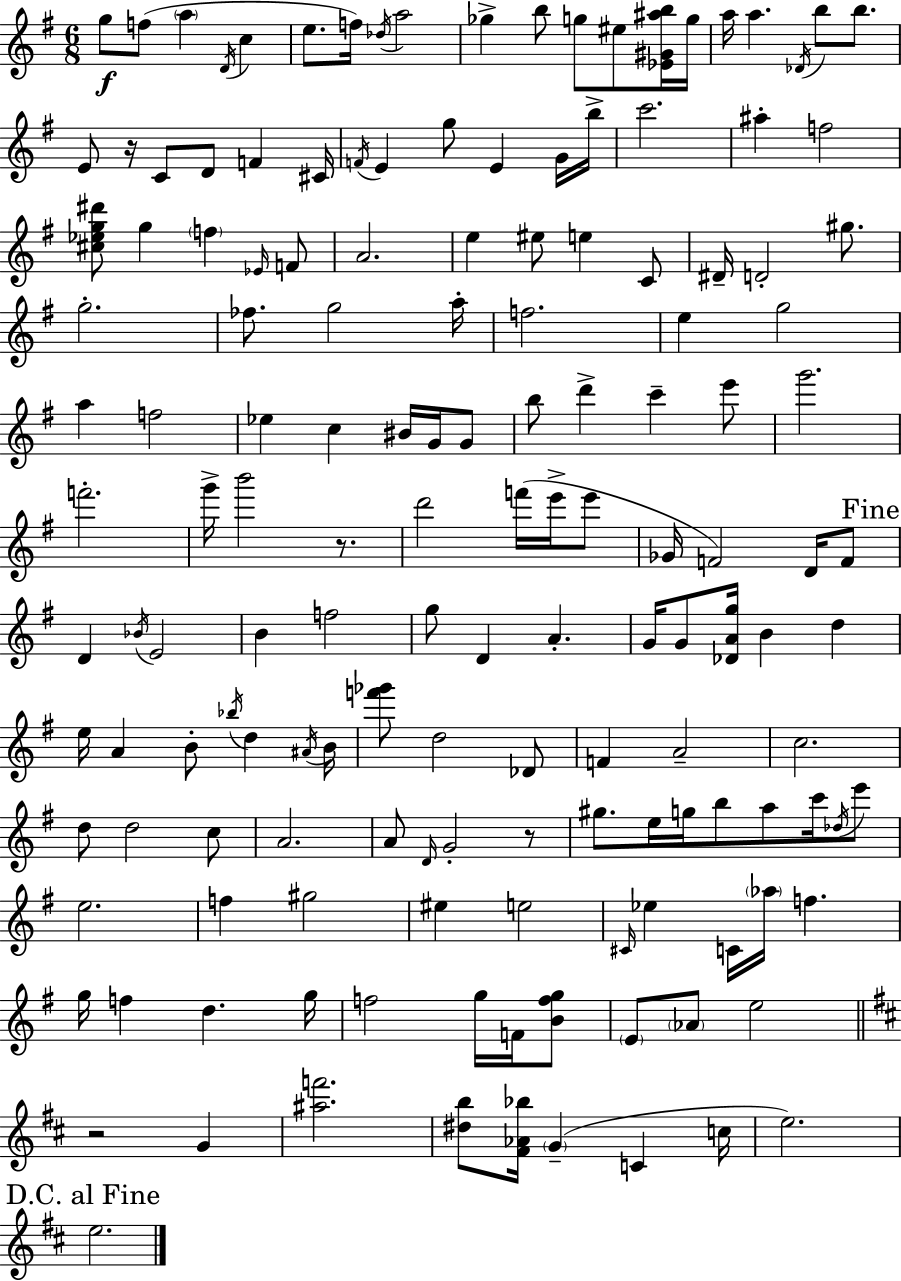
{
  \clef treble
  \numericTimeSignature
  \time 6/8
  \key g \major
  g''8\f f''8( \parenthesize a''4 \acciaccatura { d'16 } c''4 | e''8. f''16) \acciaccatura { des''16 } a''2 | ges''4-> b''8 g''8 eis''8 <ees' gis' ais'' b''>16 g''16 | a''16 a''4. \acciaccatura { des'16 } b''8 b''8. | \break e'8 r16 c'8 d'8 f'4 cis'16 | \acciaccatura { f'16 } e'4 g''8 e'4 g'16 b''16-> | c'''2. | ais''4-. f''2 | \break <cis'' ees'' g'' dis'''>8 g''4 \parenthesize f''4 \grace { ees'16 } f'8 | a'2. | e''4 eis''8 e''4 c'8 | dis'16-- d'2-. gis''8. | \break g''2.-. | fes''8. g''2 a''16-. | f''2. | e''4 g''2 | \break a''4 f''2 | ees''4 c''4 bis'16 g'16 g'8 | b''8 d'''4-> c'''4-- e'''8 | g'''2. | \break f'''2.-. | g'''16-> b'''2 r8. | d'''2 f'''16( e'''16-> e'''8 | ges'16 f'2) d'16 f'8 | \break \once \override Score.RehearsalMark.break-visibility = #begin-of-line-invisible \once \override Score.RehearsalMark.self-alignment-X = #RIGHT \mark "Fine" d'4 \acciaccatura { bes'16 } e'2 | b'4 f''2 | g''8 d'4 a'4.-. | g'16 g'8 <des' a' g''>16 b'4 d''4 | \break e''16 a'4 b'8-. \acciaccatura { bes''16 } d''4 \acciaccatura { ais'16 } b'16 | <f''' ges'''>8 d''2 des'8 | f'4 a'2-- | c''2. | \break d''8 d''2 c''8 | a'2. | a'8 \grace { d'16 } g'2-. r8 | gis''8. e''16 g''16 b''8 a''8 c'''16 \acciaccatura { des''16 } e'''8 | \break e''2. | f''4 gis''2 | eis''4 e''2 | \grace { cis'16 } ees''4 c'16 \parenthesize aes''16 f''4. | \break g''16 f''4 d''4. g''16 | f''2 g''16 f'16 <b' f'' g''>8 | \parenthesize e'8 \parenthesize aes'8 e''2 | \bar "||" \break \key d \major r2 g'4 | <ais'' f'''>2. | <dis'' b''>8 <fis' aes' bes''>16 \parenthesize g'4--( c'4 c''16 | e''2.) | \break e''2. | \once \override Score.RehearsalMark.break-visibility = #begin-of-line-invisible \once \override Score.RehearsalMark.self-alignment-X = #RIGHT \mark "D.C. al Fine" \bar "|."
}